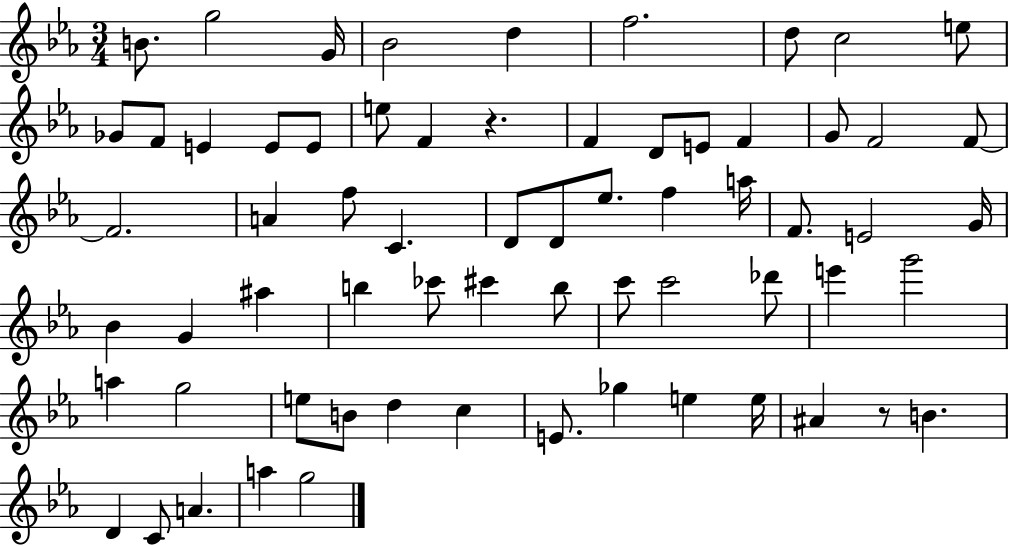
X:1
T:
M:3/4
L:1/8
K:Eb
=B3/2 g4 G/2 | B4 d2 | f6 | d c4 =e |
_G F =E2 =E =E | =e F2 z3 | F2 D =E F2 | G F4 F- |
F6 | =A2 f C3 | D D e3/2 f2 =a/2 | F3/2 =E4 G/2 |
B2 G2 ^a2 | =b2 _c' ^c'2 =b | c' c'4 _d' | =e'2 g'4 |
=a2 g4 | =e =B d2 c2 | =E3/2 _g2 =e2 =e/2 | ^A2 z =B3 |
D2 C =A3 | =a2 g4 |]